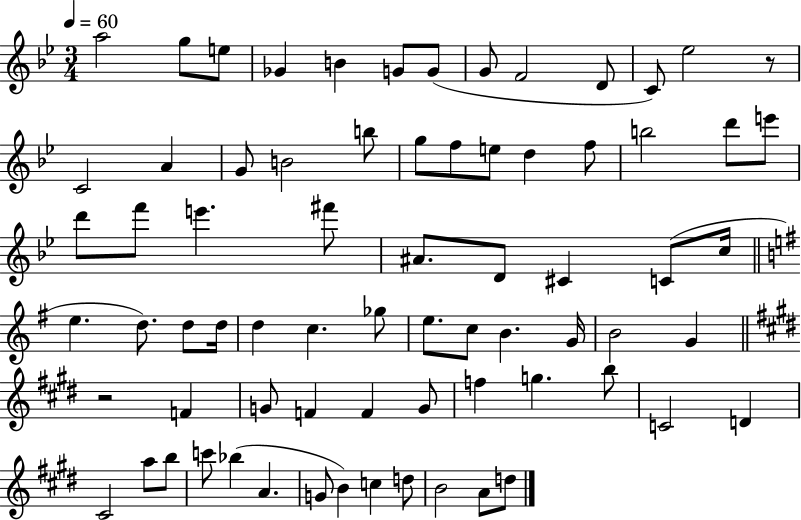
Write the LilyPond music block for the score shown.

{
  \clef treble
  \numericTimeSignature
  \time 3/4
  \key bes \major
  \tempo 4 = 60
  a''2 g''8 e''8 | ges'4 b'4 g'8 g'8( | g'8 f'2 d'8 | c'8) ees''2 r8 | \break c'2 a'4 | g'8 b'2 b''8 | g''8 f''8 e''8 d''4 f''8 | b''2 d'''8 e'''8 | \break d'''8 f'''8 e'''4. fis'''8 | ais'8. d'8 cis'4 c'8( c''16 | \bar "||" \break \key g \major e''4. d''8.) d''8 d''16 | d''4 c''4. ges''8 | e''8. c''8 b'4. g'16 | b'2 g'4 | \break \bar "||" \break \key e \major r2 f'4 | g'8 f'4 f'4 g'8 | f''4 g''4. b''8 | c'2 d'4 | \break cis'2 a''8 b''8 | c'''8 bes''4( a'4. | g'8 b'4) c''4 d''8 | b'2 a'8 d''8 | \break \bar "|."
}